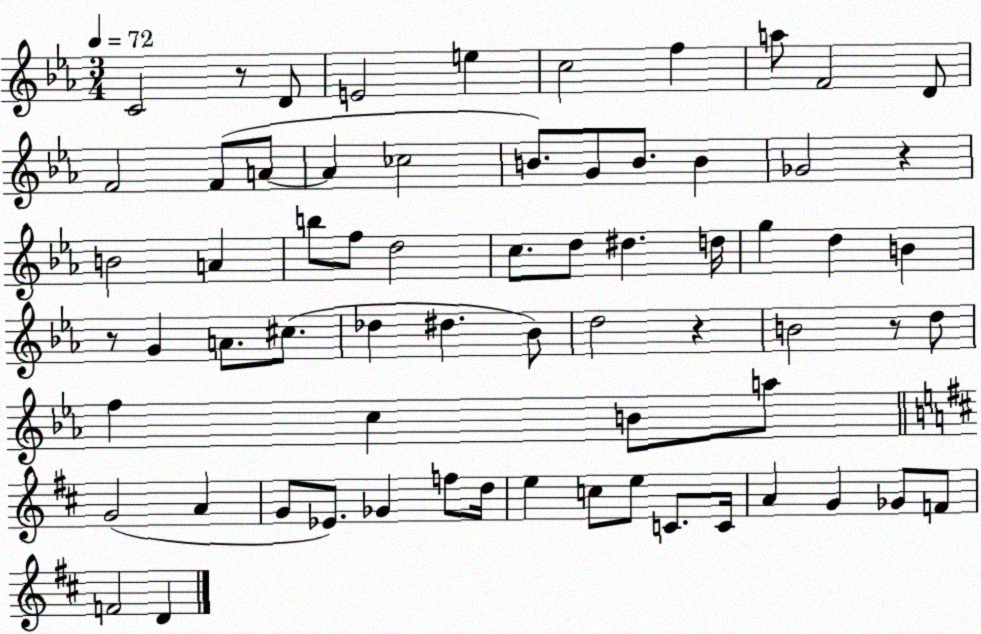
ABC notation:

X:1
T:
M:3/4
L:1/8
Q:1/4=72
K:Eb
C4 z D | =E4 =e2 | c4 f2 | =a F4 D |
F4 (F =A- | =A2 _c4 | =B3/2) G =B3/2 =B2 | _G4 z2 |
=B4 =A2 | =b f d4 | c3/2 d ^d3 =d/2 | g2 d2 =B2 |
z G2 =A3/2 (^c3/2 | _d2 ^d3 B) | d4 z2 | =B4 z d |
f2 c2 =B =a ||
K:D
(G4 A2 | G _E3/2) _G2 =f d/2 | e2 =c e =C3/2 =C/2 | A2 G2 _G =F |
=F4 D2 |]